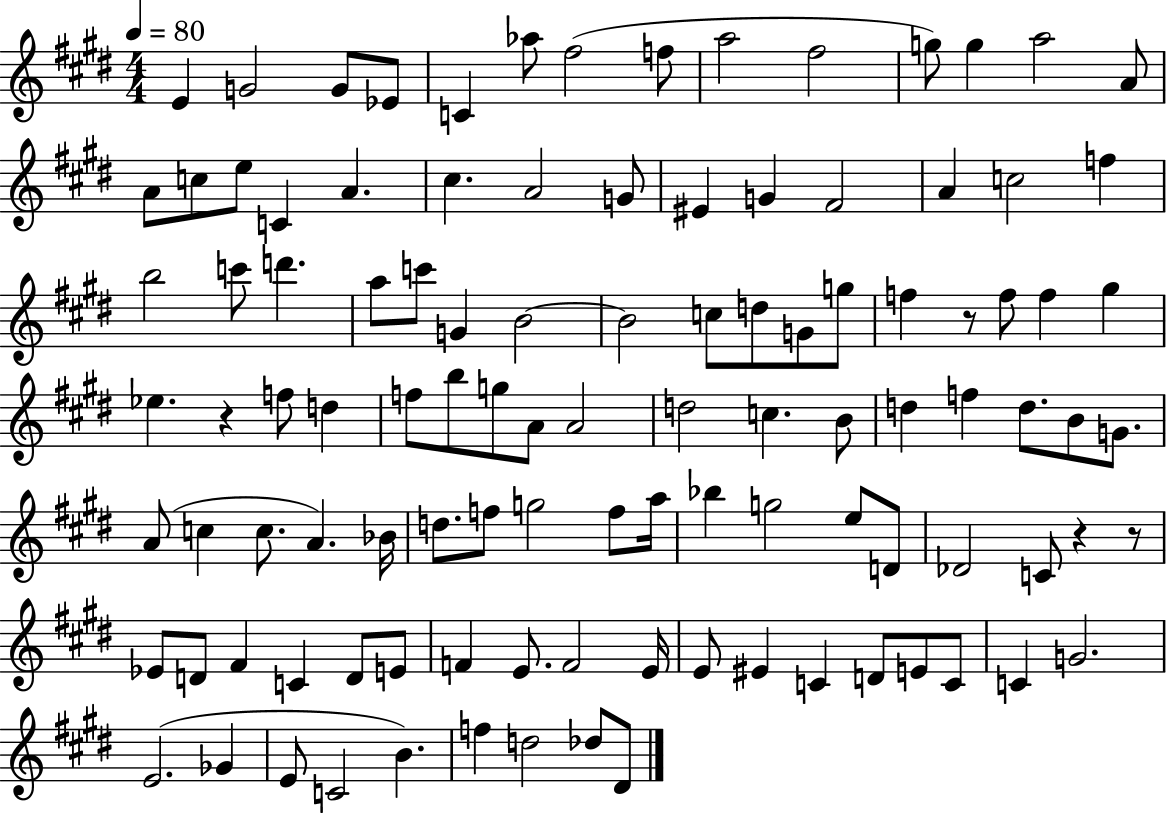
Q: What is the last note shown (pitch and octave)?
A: D#4